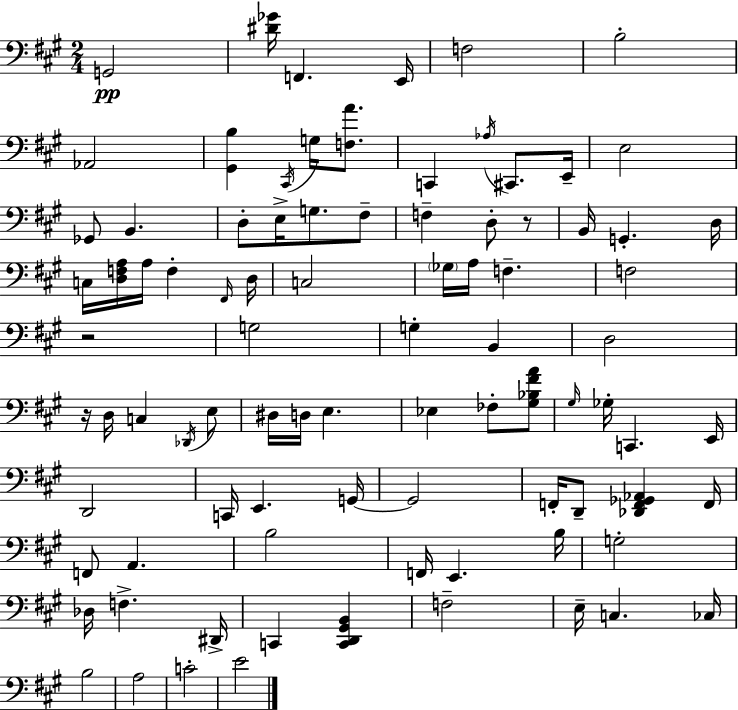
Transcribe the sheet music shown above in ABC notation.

X:1
T:
M:2/4
L:1/8
K:A clef=bass
!pp!=G,,4 | [^D_G]/2 =F,,3 E,,/2 | =F,4 | .B,4 |
_A,,4 | [G,,B,]2 {/C,,/2} =G,/2 [=F,A]3/2 | =C,,2 {/_A,/2} ^C,,3/2 !tenuto!E,,/2 | E,4 |
_G,, B,,3 | .D, !accent!E,/2 =G,3/2 !tenuto!F, | !tenuto!=F,2 .D, z | B,,/2 .=G,,3 D,/2 |
=C,/2 [D,=F,A,]/2 A,/2 .=F,2 {^F,,/2} D,/2 | =C,4 | _G,/2 A,/2 !tenuto!=F,3 | =F,4 |
z4 | =G,4 | .=G,2 B,,2 | D,4 |
z/2 D,/2 =C,2 {/_D,,/2} E, | ^D,/2 =D,/2 E,3 | _E,2 ._F, [G,_B,^FA] | {G,/2} ._G,/2 =C,,3 E,,/2 |
D,,4 | =C,,/2 E,,3 =G,,/2- | =G,,4 | .=F,,/2 !tenuto!D,, [_D,,=F,,_G,,_A,,]2 =F,,/2 |
=F,, A,,3 | B,4 | =F,,/2 E,,3 B,/2 | .=G,4 |
_D,/2 !accent!=F,3 !accent!^D,,/2 | =C,,2 [=C,,D,,G,,B,,]2 | !tenuto!=F,4 | !tenuto!E,/2 =C,3 _C,/2 |
B,4 | A,4 | .=C4 | E4 |]